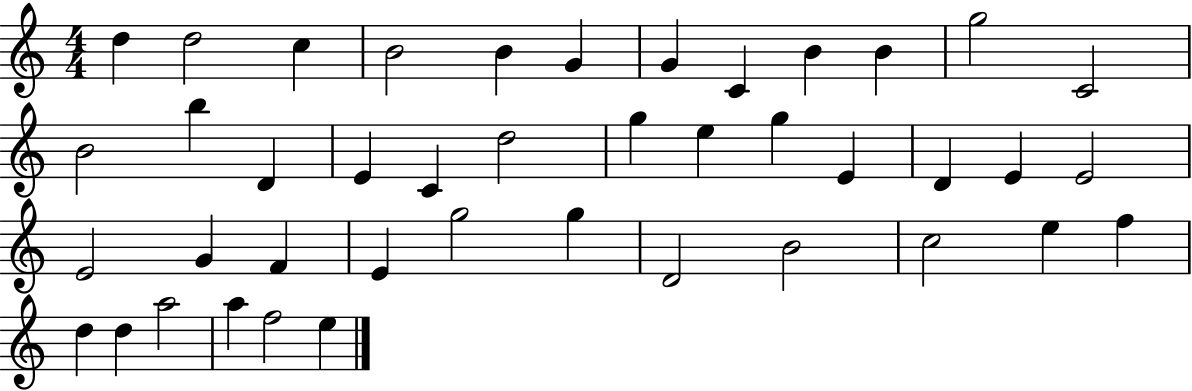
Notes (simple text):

D5/q D5/h C5/q B4/h B4/q G4/q G4/q C4/q B4/q B4/q G5/h C4/h B4/h B5/q D4/q E4/q C4/q D5/h G5/q E5/q G5/q E4/q D4/q E4/q E4/h E4/h G4/q F4/q E4/q G5/h G5/q D4/h B4/h C5/h E5/q F5/q D5/q D5/q A5/h A5/q F5/h E5/q